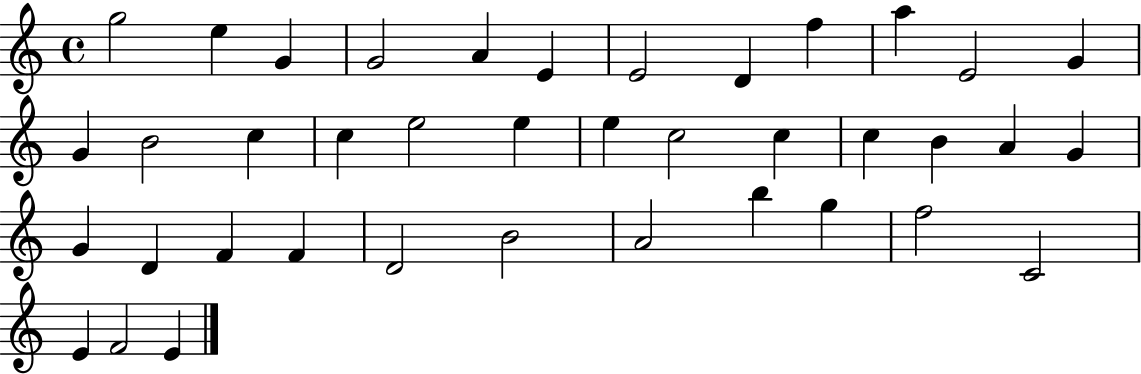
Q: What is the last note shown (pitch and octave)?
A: E4